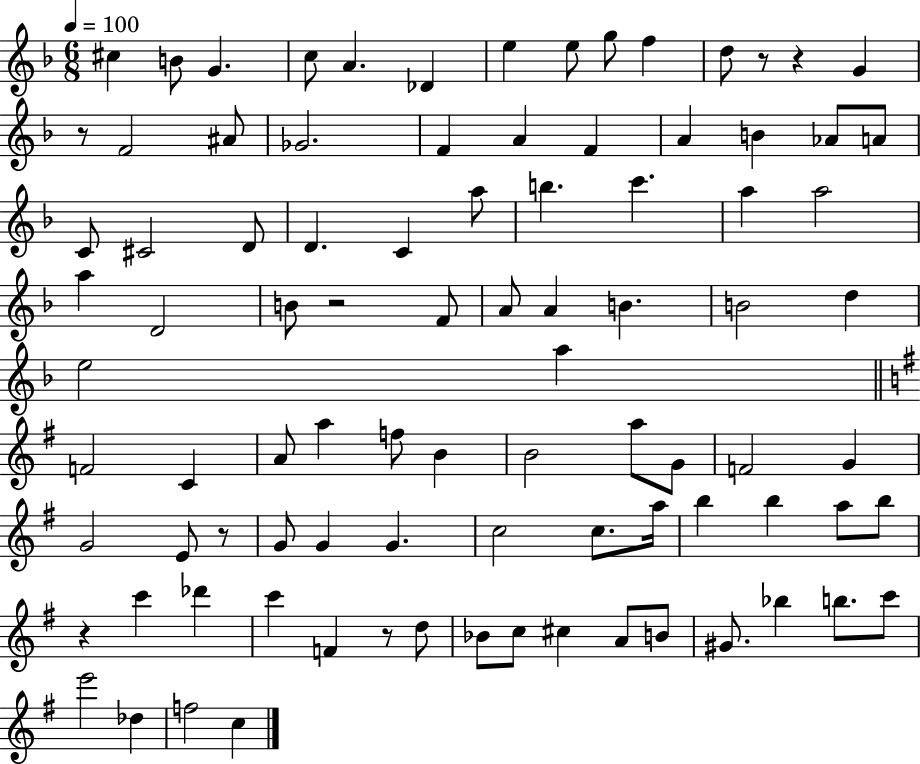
X:1
T:
M:6/8
L:1/8
Q:1/4=100
K:F
^c2 =B G3 | c A3 _D2 | e2 e g f2 | d z z2 G2 |
z F4 ^A | _G6 | F2 A2 F2 | A2 =B2 _A =A |
C ^C4 D | D3 C2 a | =b3 c'3 | a2 a4 |
a2 D4 | =B z4 F | A A2 =B3 | =B4 d2 |
e4 a2 ||
K:Em
=F4 C2 | A a2 =f B2 | B4 a G | =F4 G2 |
G4 E z | G G2 G3 | c4 c3/2 a/2 | b2 b2 a b |
z2 c'2 _d'2 | c'2 =F2 z d | _B c ^c2 A =B | ^G3/2 _b2 =b3/2 c' |
e'4 _d2 | =f4 c2 |]